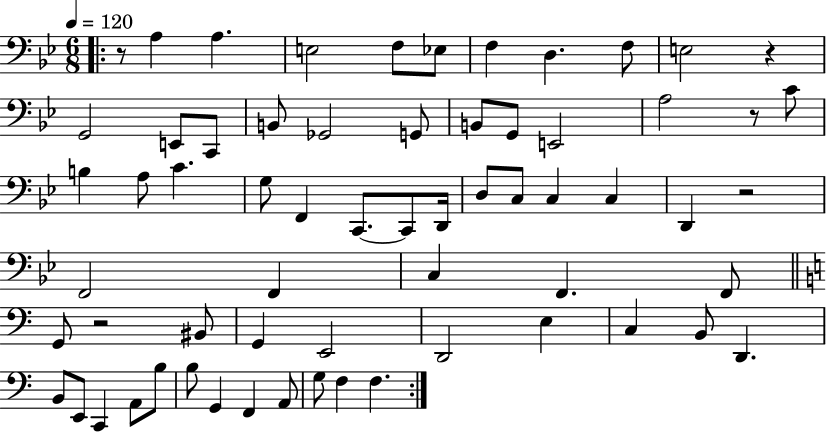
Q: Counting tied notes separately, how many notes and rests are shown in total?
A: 64